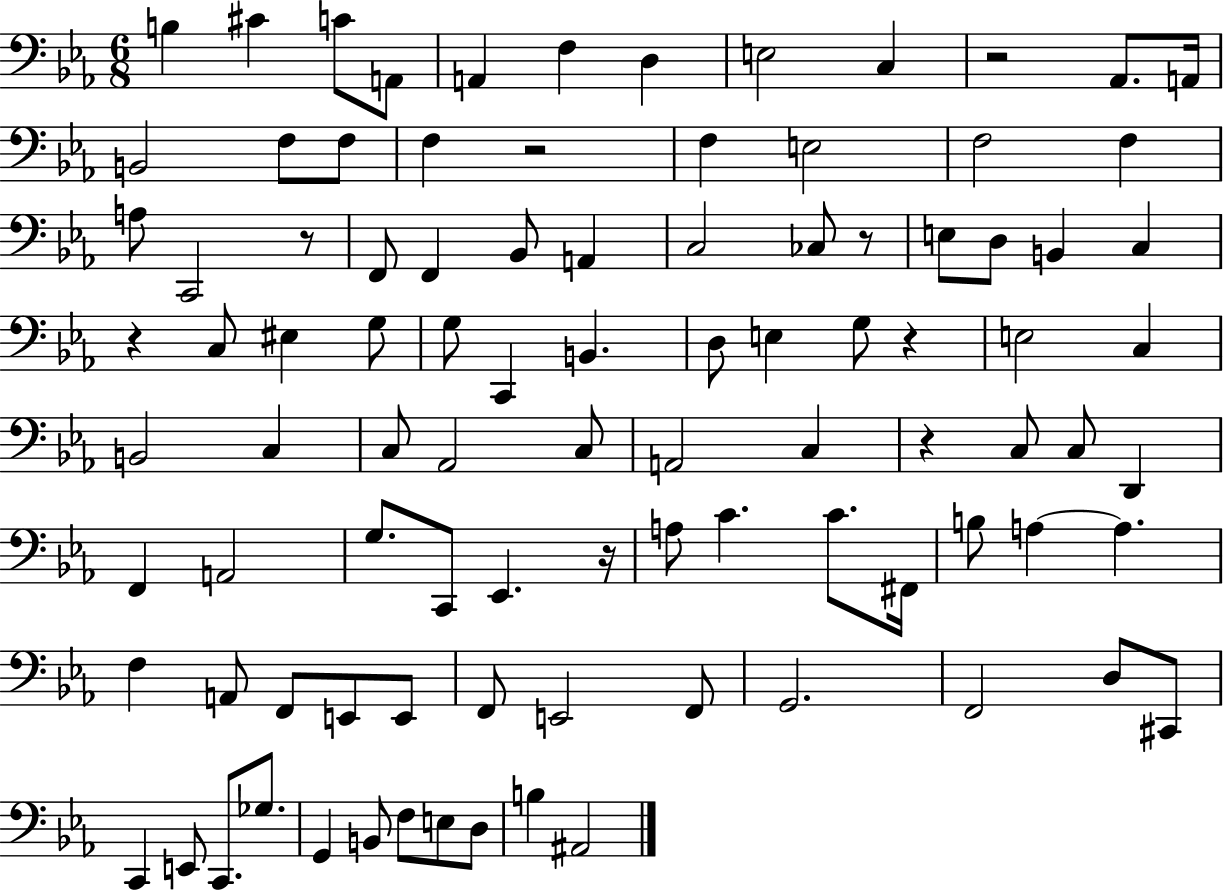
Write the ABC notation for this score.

X:1
T:
M:6/8
L:1/8
K:Eb clef=bass
=B,2 ^C2 =C =A,, | =A,,2 F,2 D,2 | =E,4 C,2 | z4 A,,3/2 =A,,/2 |
=B,,4 F, F, | F,2 z4 | F,2 =E,4 | F,4 F,2 |
=A, C,,4 z | F,, F,,2 B,, =A,,2 | C,4 _C, z | =E, D, =B,,2 C,2 |
z2 C, ^E,2 G, | G, C,,2 =B,,3 | D, =E,2 G, z2 | =E,4 C,2 |
=B,,4 C,2 | C, A,,4 C, | =A,,4 C,2 | z2 C, C, D,,2 |
F,,2 =A,,4 | G,3/2 C,, E,,3 z/2 | =A, C3 C3/2 ^F,,/2 | =B, =A,2- =A,3 |
F,2 =A,, F,, =E,, =E,, | F,, =E,,4 F,, | G,,6 | F,,4 D, ^C,, |
C,,2 =E,, C,,3/2 _G,3/2 | G,,2 =B,, F, =E, D, | =B,2 ^A,,4 |]